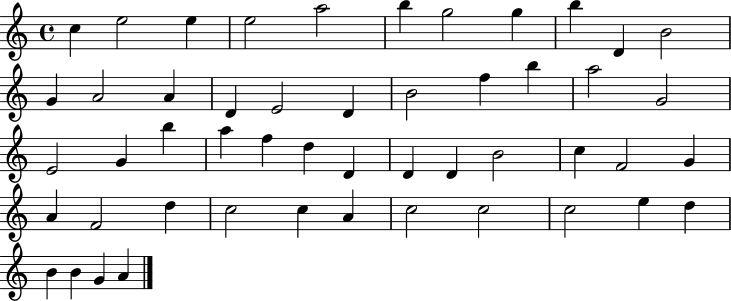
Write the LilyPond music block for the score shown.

{
  \clef treble
  \time 4/4
  \defaultTimeSignature
  \key c \major
  c''4 e''2 e''4 | e''2 a''2 | b''4 g''2 g''4 | b''4 d'4 b'2 | \break g'4 a'2 a'4 | d'4 e'2 d'4 | b'2 f''4 b''4 | a''2 g'2 | \break e'2 g'4 b''4 | a''4 f''4 d''4 d'4 | d'4 d'4 b'2 | c''4 f'2 g'4 | \break a'4 f'2 d''4 | c''2 c''4 a'4 | c''2 c''2 | c''2 e''4 d''4 | \break b'4 b'4 g'4 a'4 | \bar "|."
}